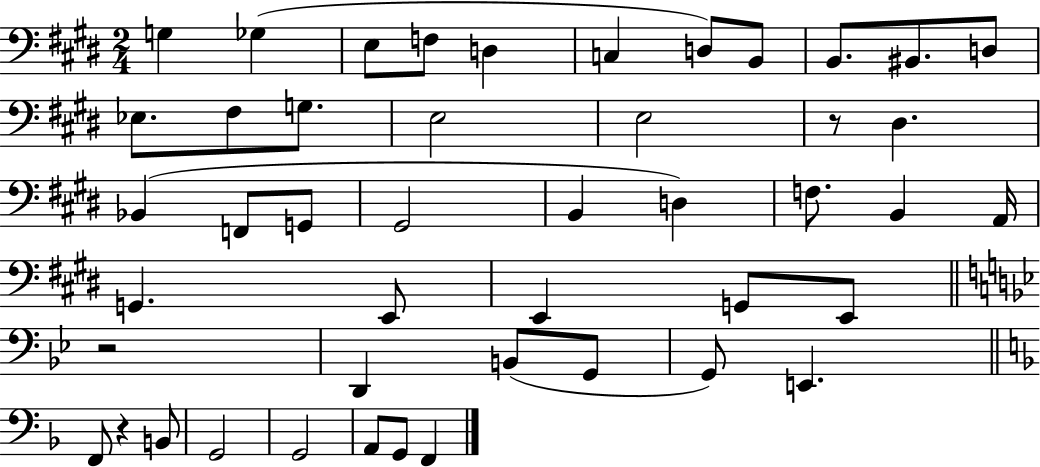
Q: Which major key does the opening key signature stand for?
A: E major